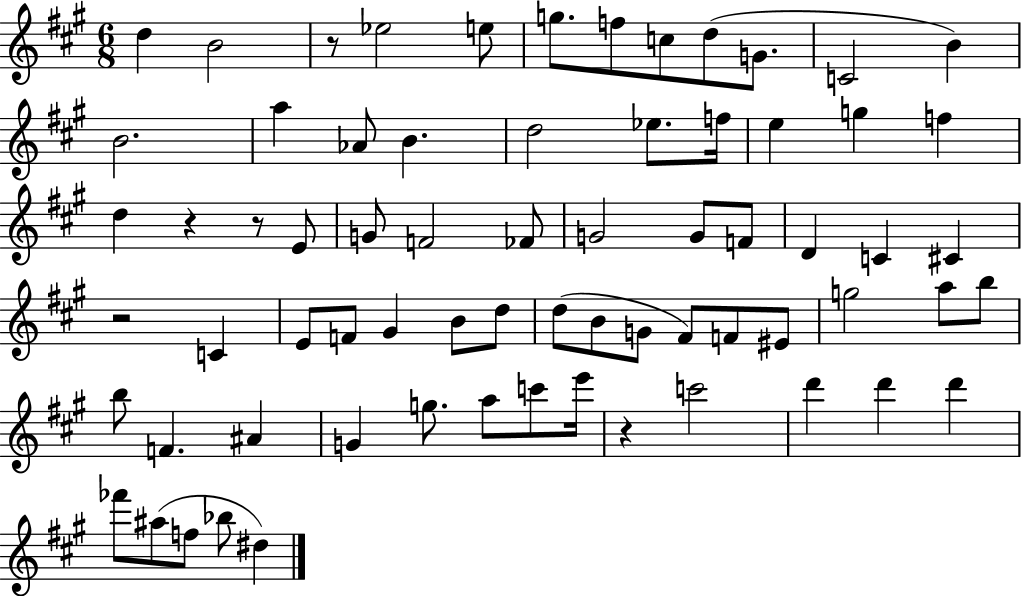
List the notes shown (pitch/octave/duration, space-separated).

D5/q B4/h R/e Eb5/h E5/e G5/e. F5/e C5/e D5/e G4/e. C4/h B4/q B4/h. A5/q Ab4/e B4/q. D5/h Eb5/e. F5/s E5/q G5/q F5/q D5/q R/q R/e E4/e G4/e F4/h Fb4/e G4/h G4/e F4/e D4/q C4/q C#4/q R/h C4/q E4/e F4/e G#4/q B4/e D5/e D5/e B4/e G4/e F#4/e F4/e E#4/e G5/h A5/e B5/e B5/e F4/q. A#4/q G4/q G5/e. A5/e C6/e E6/s R/q C6/h D6/q D6/q D6/q Fb6/e A#5/e F5/e Bb5/e D#5/q